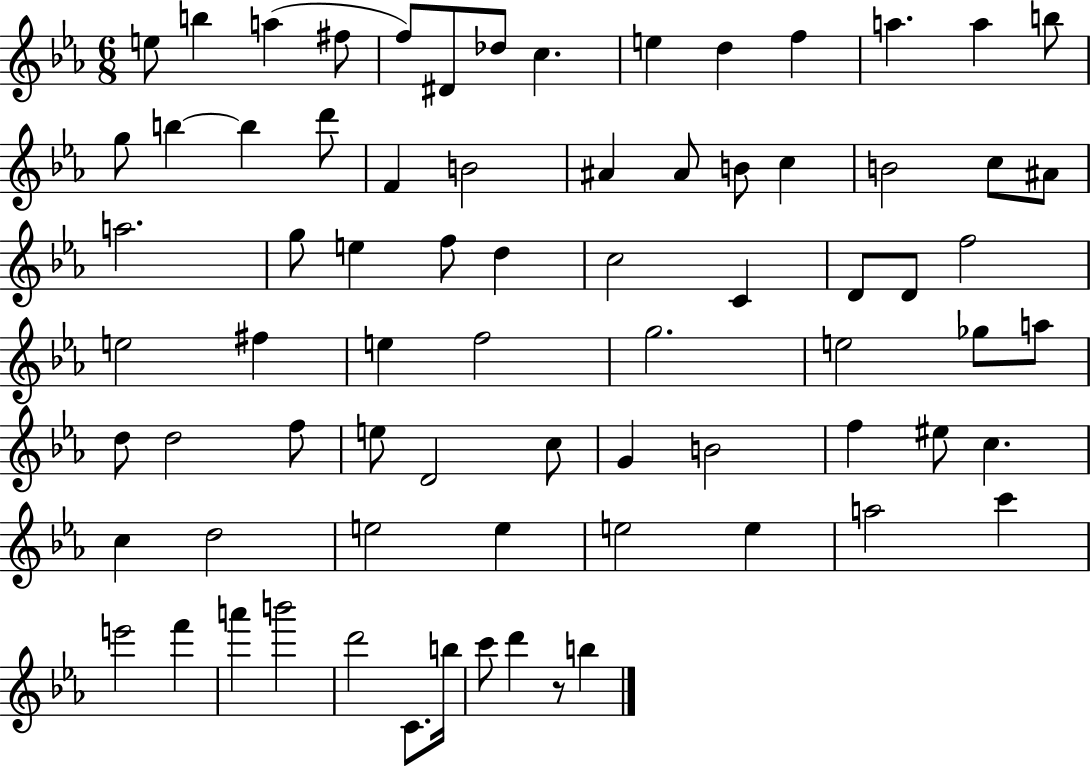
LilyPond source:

{
  \clef treble
  \numericTimeSignature
  \time 6/8
  \key ees \major
  e''8 b''4 a''4( fis''8 | f''8) dis'8 des''8 c''4. | e''4 d''4 f''4 | a''4. a''4 b''8 | \break g''8 b''4~ b''4 d'''8 | f'4 b'2 | ais'4 ais'8 b'8 c''4 | b'2 c''8 ais'8 | \break a''2. | g''8 e''4 f''8 d''4 | c''2 c'4 | d'8 d'8 f''2 | \break e''2 fis''4 | e''4 f''2 | g''2. | e''2 ges''8 a''8 | \break d''8 d''2 f''8 | e''8 d'2 c''8 | g'4 b'2 | f''4 eis''8 c''4. | \break c''4 d''2 | e''2 e''4 | e''2 e''4 | a''2 c'''4 | \break e'''2 f'''4 | a'''4 b'''2 | d'''2 c'8. b''16 | c'''8 d'''4 r8 b''4 | \break \bar "|."
}